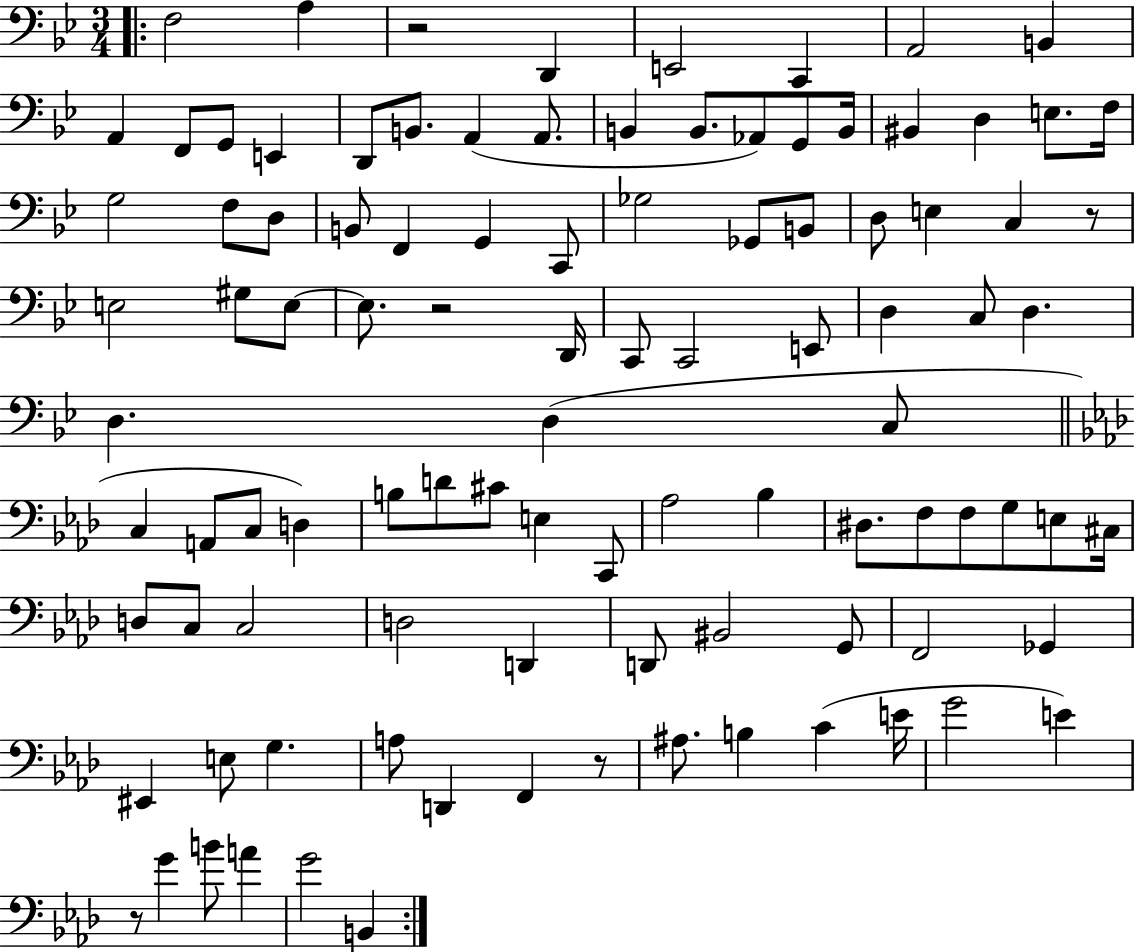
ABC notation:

X:1
T:
M:3/4
L:1/8
K:Bb clef=bass
|: F,4 A,2 | z4 D,,2 | =E,,4 C,,2 | A,,4 =B,,2 |
A,,2 F,, G,, =E,,2 | D,, =B,,3/2 (A,,2 A,,3/2 | =B,,2 =B,,3/2 _A,,) G,, =B,,/2 | ^B,,2 D,2 =E,3/2 F,/2 |
G,4 F, D, | =B,, F,,2 G,,2 C,, | _G,4 _G,, =B,, | D, =E,2 C,2 z |
=E,4 ^G, =E,- | =E,3/2 z4 D,,/2 | C,, C,,4 =E,, | D,2 C, D,3 |
D,3 (D,2 C, ||
K:Ab clef=bass
C,2 =A,, C, =D,2) | =B, =D ^C =E,2 =C,, | A,4 B,2 | ^D,3/2 F, F, G, =E, ^C,/2 |
=D, C, C,4 | =D,4 =D,,2 | =D,, ^B,,4 G,, | F,,4 _G,,2 |
^E,,2 =E, G,3 | =A, =D,,2 F,,2 z | ^A,3/2 =B,2 (C2 =E/2 | G4 =E2) |
z G2 =B =A2 | G4 =B,,2 :|